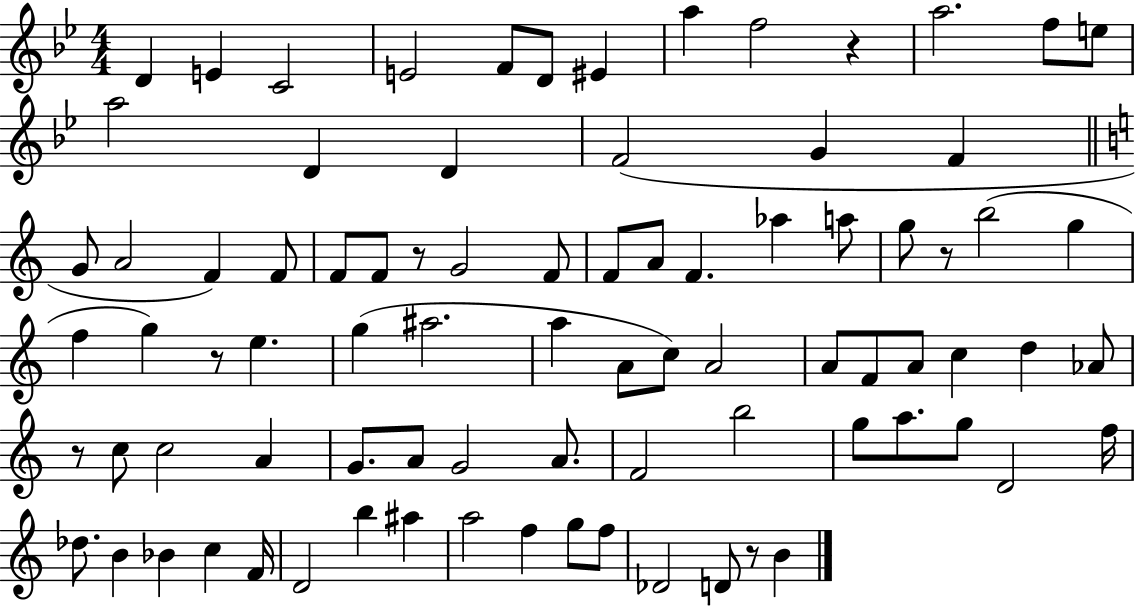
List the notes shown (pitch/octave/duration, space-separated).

D4/q E4/q C4/h E4/h F4/e D4/e E#4/q A5/q F5/h R/q A5/h. F5/e E5/e A5/h D4/q D4/q F4/h G4/q F4/q G4/e A4/h F4/q F4/e F4/e F4/e R/e G4/h F4/e F4/e A4/e F4/q. Ab5/q A5/e G5/e R/e B5/h G5/q F5/q G5/q R/e E5/q. G5/q A#5/h. A5/q A4/e C5/e A4/h A4/e F4/e A4/e C5/q D5/q Ab4/e R/e C5/e C5/h A4/q G4/e. A4/e G4/h A4/e. F4/h B5/h G5/e A5/e. G5/e D4/h F5/s Db5/e. B4/q Bb4/q C5/q F4/s D4/h B5/q A#5/q A5/h F5/q G5/e F5/e Db4/h D4/e R/e B4/q